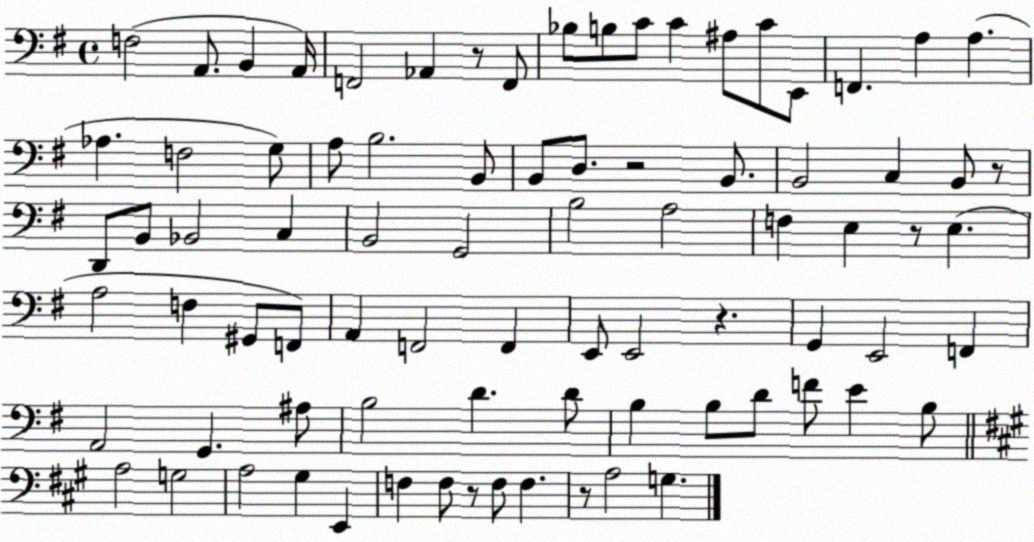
X:1
T:
M:C
L:1/8
K:G clef=bass
(=F,4 A,,3/2 B,,2 A,,/2) | =F,,4 _A,,2 z =F,, | _B, =B, C C2 ^A, C E,, | =F,,3 A,2 (A,3 |
_A,3 =F,4 G,) | A, B,6 B,, | B,, D,3/2 z4 B,,3/2 | B,,4 C,2 B,, z |
D,, B,, _B,,4 C,2 | B,,4 G,,4 | B,4 A,4 | =F,2 E,2 z (E,3 |
A,4 =F,2 ^G,, =F,,) | A,,2 =F,,4 =F,,2 | E,, E,,4 z3 | G,,2 E,,4 =F,,2 |
A,,4 G,,3 ^A, | B,4 D3 D | B,2 B, D =F E2 B, ||
K:A clef=bass
A,4 =G,4 | A,4 G,2 E,,2 | =F,2 =F, z =F, =F,3 | z A,4 =G,3 |]